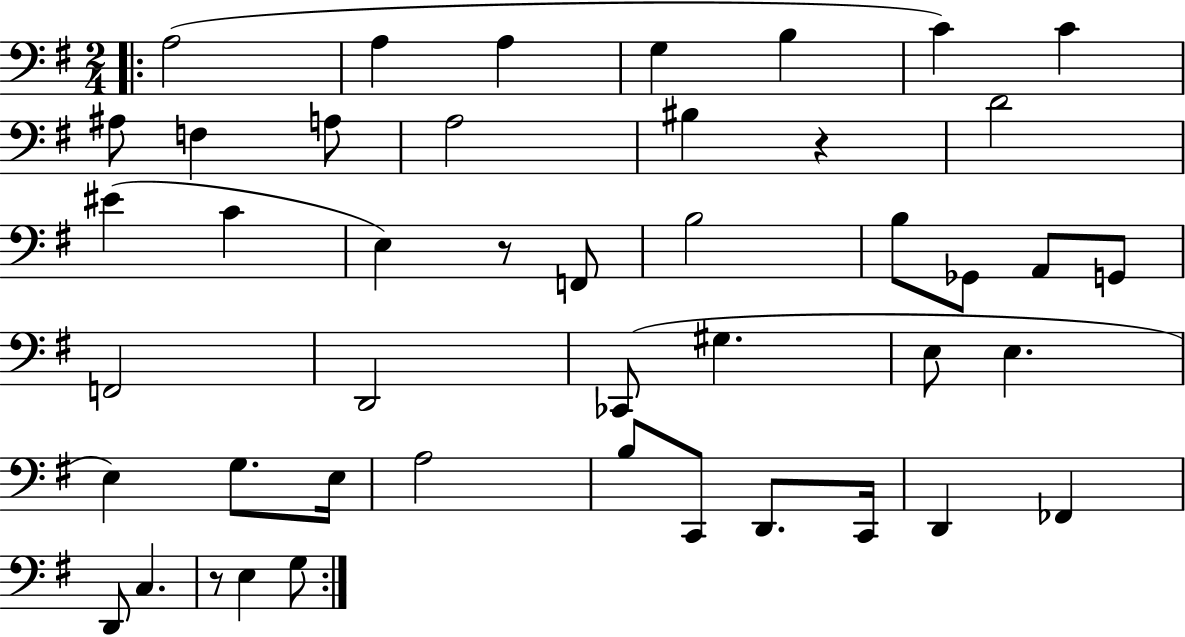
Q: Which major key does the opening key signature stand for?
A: G major